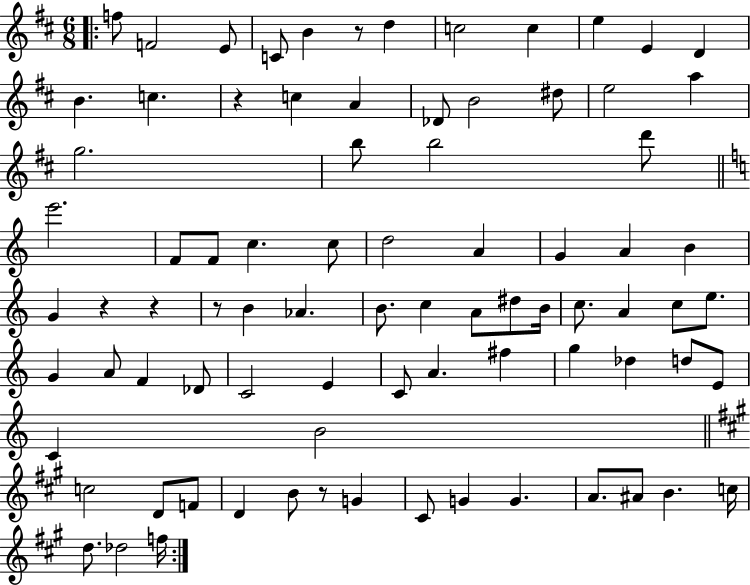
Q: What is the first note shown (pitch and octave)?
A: F5